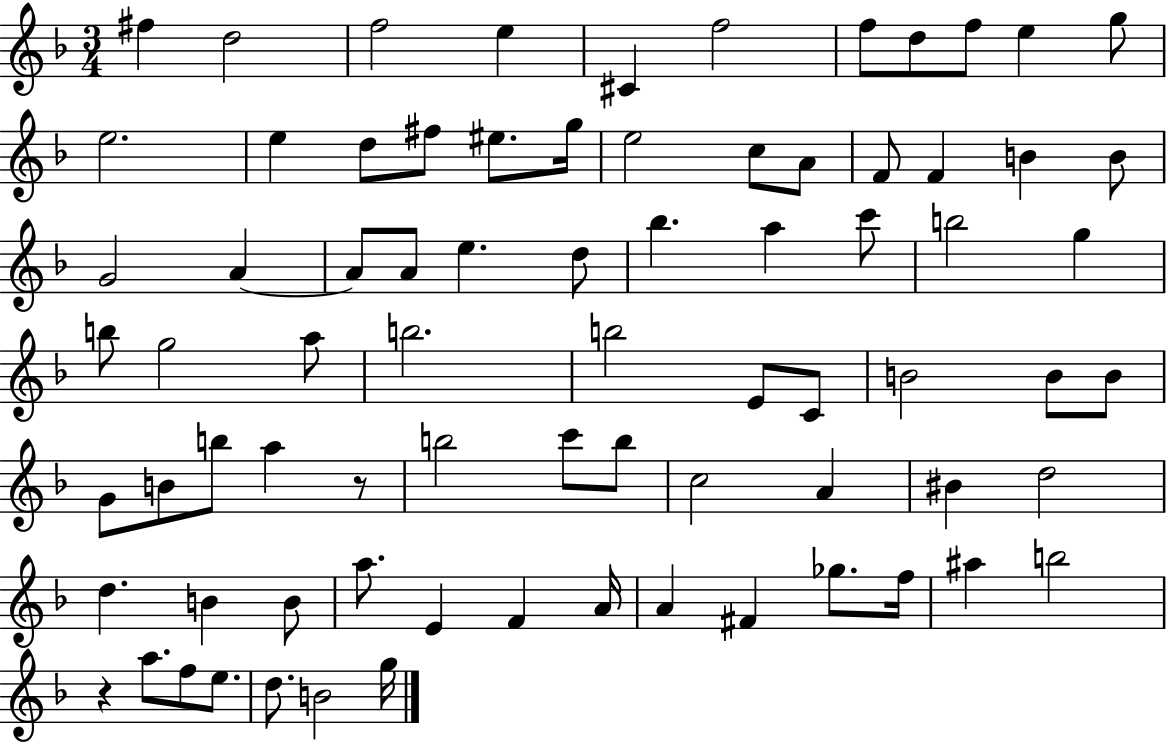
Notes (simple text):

F#5/q D5/h F5/h E5/q C#4/q F5/h F5/e D5/e F5/e E5/q G5/e E5/h. E5/q D5/e F#5/e E#5/e. G5/s E5/h C5/e A4/e F4/e F4/q B4/q B4/e G4/h A4/q A4/e A4/e E5/q. D5/e Bb5/q. A5/q C6/e B5/h G5/q B5/e G5/h A5/e B5/h. B5/h E4/e C4/e B4/h B4/e B4/e G4/e B4/e B5/e A5/q R/e B5/h C6/e B5/e C5/h A4/q B#4/q D5/h D5/q. B4/q B4/e A5/e. E4/q F4/q A4/s A4/q F#4/q Gb5/e. F5/s A#5/q B5/h R/q A5/e. F5/e E5/e. D5/e. B4/h G5/s